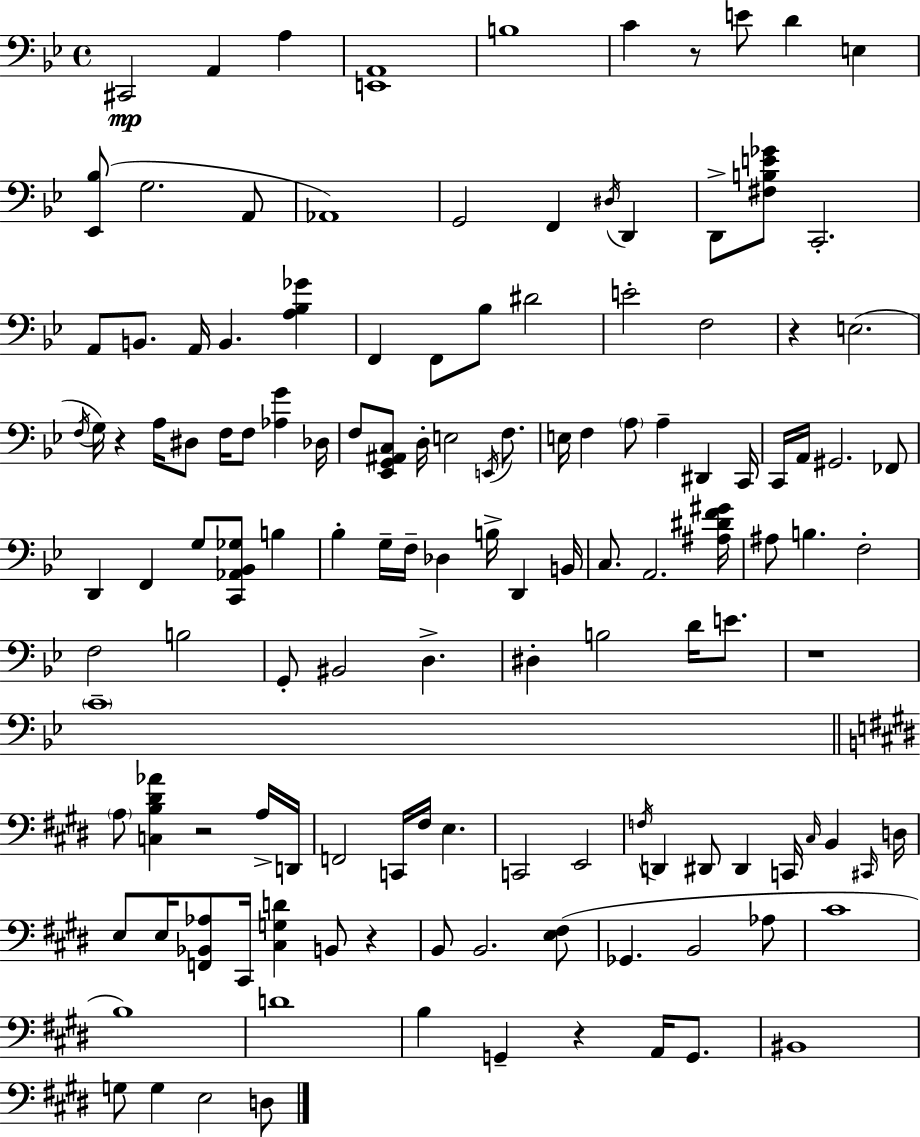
X:1
T:
M:C
L:1/8
K:Gm clef=bass
!mp!^C,,4 A,,2 A,2 | [=E,,A,,]8 | =B,8 | C2 z =E D2 =E,2 |
([E,,B,] G,6 A,, | _A,,8) | G,,4 F,,2 {/^D,/2} =D,,2 | !accent!D,, [^F,=B,=E_G] .C,,6 |
A,, =B,,3/2 A,,/2 =B,,3 [A,_B,_G]2 | F,,2 F,, B, ^D4 | .=E4 F,4 | z2 (=E,6 |
{/F,/2} G,/2) z2 A,/2 ^D, F,/2 F, [_A,G]2 _D,/2 | F, [E,,G,,^A,,C,] .D,/2 =E,4 {/=E,,/2} F,3/2 | =E,/2 F,2 A, !tenuto!A,2 ^D,,2 C,,/2 | C,,/2 A,,/2 ^G,,6 _F,, |
D,,2 F,,2 G, [C,,_A,,B,,_G,] =B,2 | .B,2 !tenuto!G,/2 !tenuto!F,/2 _D,2 !accent!=B,/2 =D,,2 =B,,/2 | C,3/2 A,,6 [^A,^DF^G]/2 | ^A, =B,3 .F,4 |
F,4 =B,4 | .G,, ^B,,4 !accent!D,3 | .^D,2 =B,4 =D/2 =E3/2 | z8 |
!tenuto!C8 ||
K:E clef=bass
A, [=C,B,D_A]2 z4 !accent!=A,/2 =D,,/2 | =F,,4 =C,,/2 ^F,/2 E,3 | =C,,4 E,,4 | {/=F,/2} =D,,2 ^D,, ^D,,2 =C,,/2 {^C,/2} B,,2 {^C,,/2} =D,/2 |
E, E,/2 [=F,,_B,,_A,] C,,/2 [C,=G,=D]2 =B,, z2 | B,, B,,6 ([E,F,] | _G,,3 B,,4 _A, | C8 |
B,8) | =D8 | B,2 !tenuto!=G,,2 z2 A,,/2 =G,,3/2 | ^B,,8 |
=G, =G,2 E,4 =D, |]